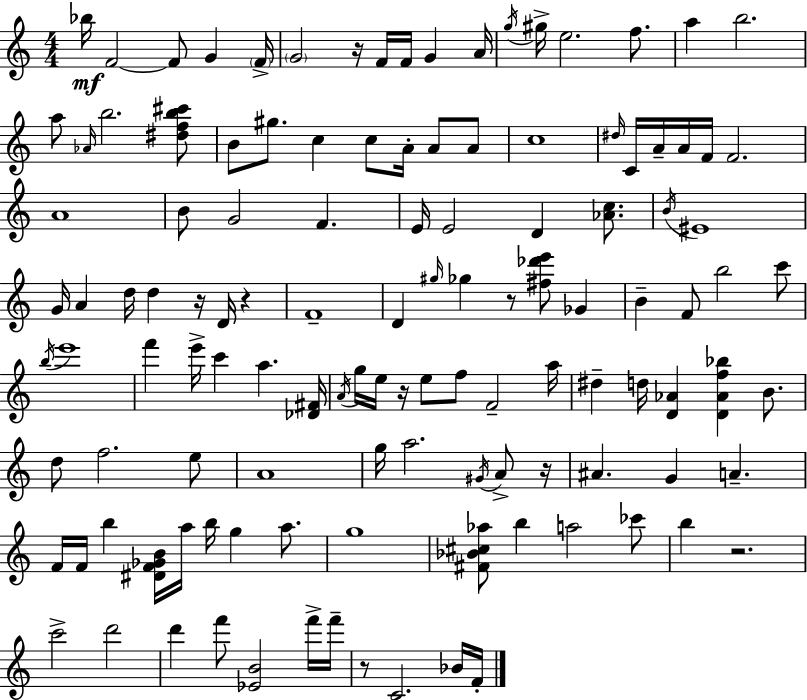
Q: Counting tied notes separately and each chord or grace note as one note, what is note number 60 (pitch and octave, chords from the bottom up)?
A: B5